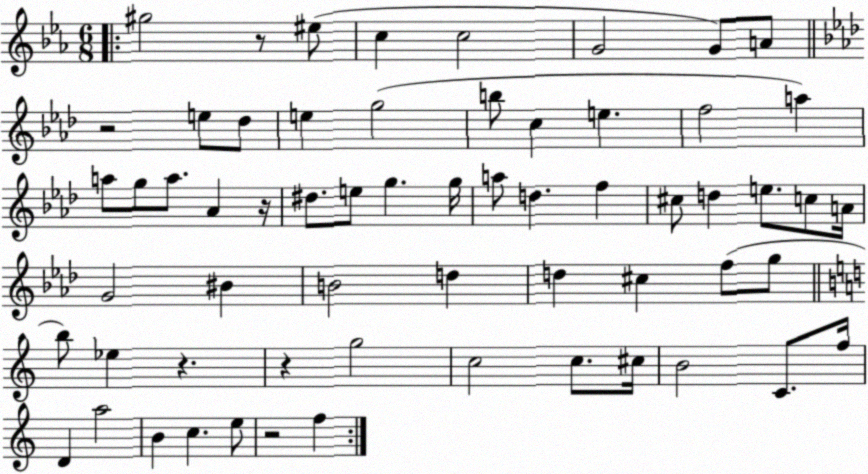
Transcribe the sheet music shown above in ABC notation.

X:1
T:
M:6/8
L:1/8
K:Eb
|: ^g4 z (^e | c2 c4 | G4 G) =A ||
K:Ab
z4 =e d | =e2 (g4 | =b c2 =e3 | f4 =a2) |
=a g =a3/2 _A2 z/2 | ^d3/2 =e g3 g/2 | =a =d3 f2 | ^c =d2 =e3/2 =c =A/2 |
G4 ^B2 | =B4 =d2 | =d2 ^c2 (f g ||
K:C
b) _e2 z3 | z2 g4 | c4 c3/2 ^c/2 | B4 C3/2 f/2 |
D2 a4 | B2 c3 e | z4 f2 :|